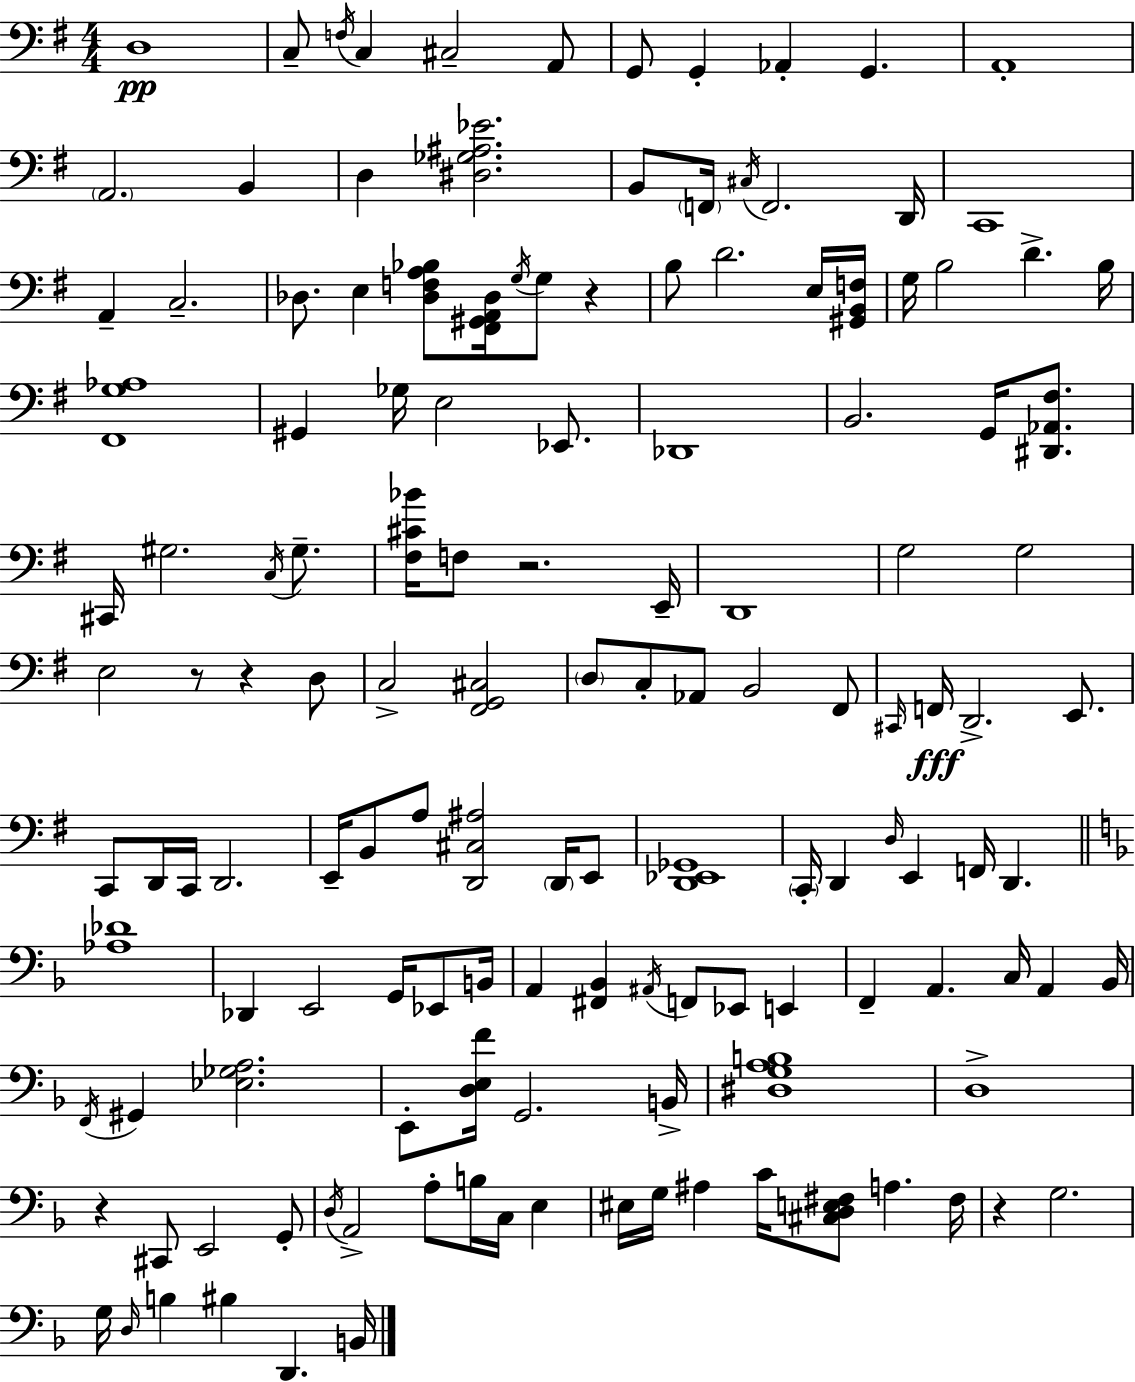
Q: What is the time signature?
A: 4/4